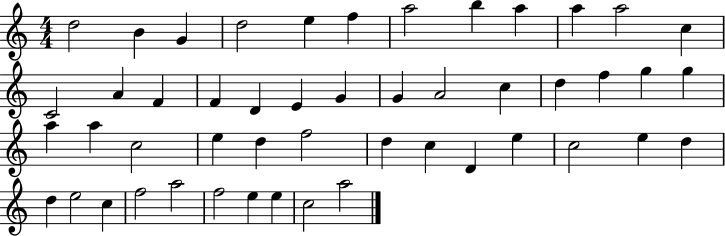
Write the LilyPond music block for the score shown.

{
  \clef treble
  \numericTimeSignature
  \time 4/4
  \key c \major
  d''2 b'4 g'4 | d''2 e''4 f''4 | a''2 b''4 a''4 | a''4 a''2 c''4 | \break c'2 a'4 f'4 | f'4 d'4 e'4 g'4 | g'4 a'2 c''4 | d''4 f''4 g''4 g''4 | \break a''4 a''4 c''2 | e''4 d''4 f''2 | d''4 c''4 d'4 e''4 | c''2 e''4 d''4 | \break d''4 e''2 c''4 | f''2 a''2 | f''2 e''4 e''4 | c''2 a''2 | \break \bar "|."
}